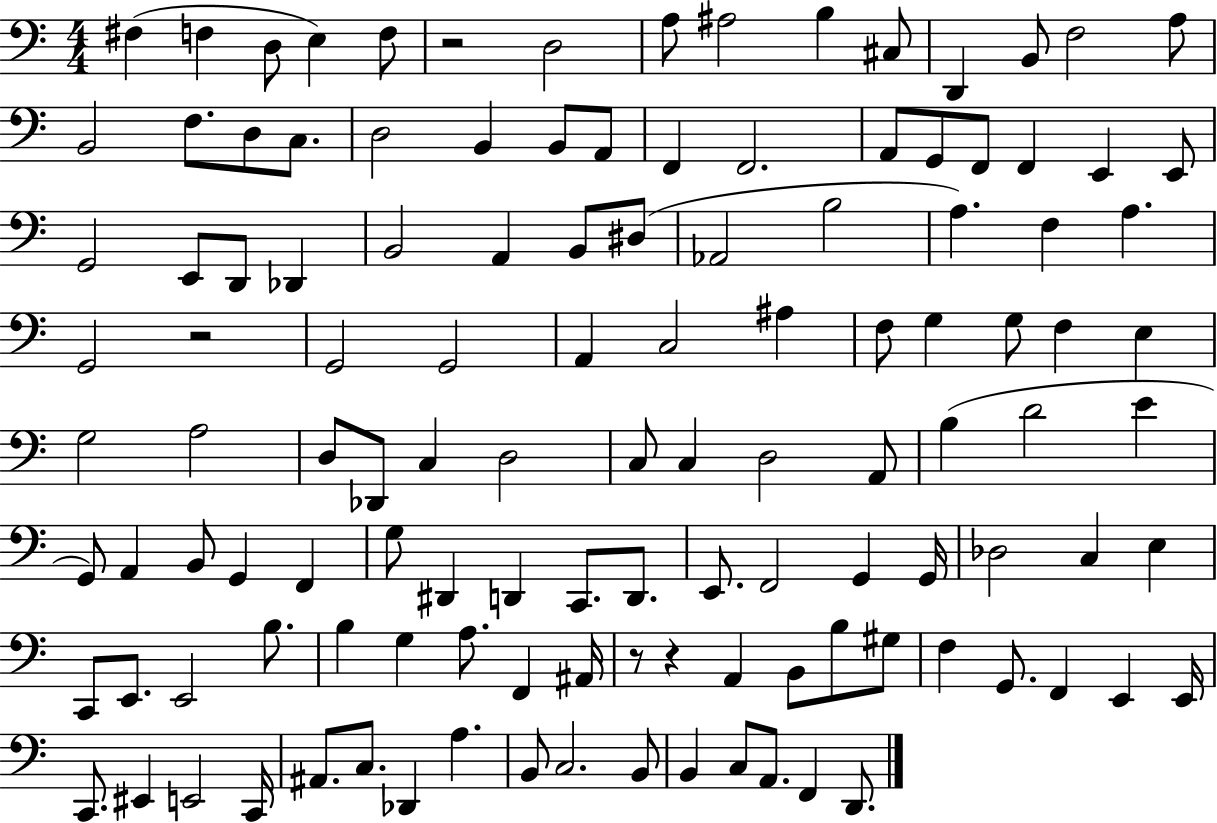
F#3/q F3/q D3/e E3/q F3/e R/h D3/h A3/e A#3/h B3/q C#3/e D2/q B2/e F3/h A3/e B2/h F3/e. D3/e C3/e. D3/h B2/q B2/e A2/e F2/q F2/h. A2/e G2/e F2/e F2/q E2/q E2/e G2/h E2/e D2/e Db2/q B2/h A2/q B2/e D#3/e Ab2/h B3/h A3/q. F3/q A3/q. G2/h R/h G2/h G2/h A2/q C3/h A#3/q F3/e G3/q G3/e F3/q E3/q G3/h A3/h D3/e Db2/e C3/q D3/h C3/e C3/q D3/h A2/e B3/q D4/h E4/q G2/e A2/q B2/e G2/q F2/q G3/e D#2/q D2/q C2/e. D2/e. E2/e. F2/h G2/q G2/s Db3/h C3/q E3/q C2/e E2/e. E2/h B3/e. B3/q G3/q A3/e. F2/q A#2/s R/e R/q A2/q B2/e B3/e G#3/e F3/q G2/e. F2/q E2/q E2/s C2/e. E#2/q E2/h C2/s A#2/e. C3/e. Db2/q A3/q. B2/e C3/h. B2/e B2/q C3/e A2/e. F2/q D2/e.